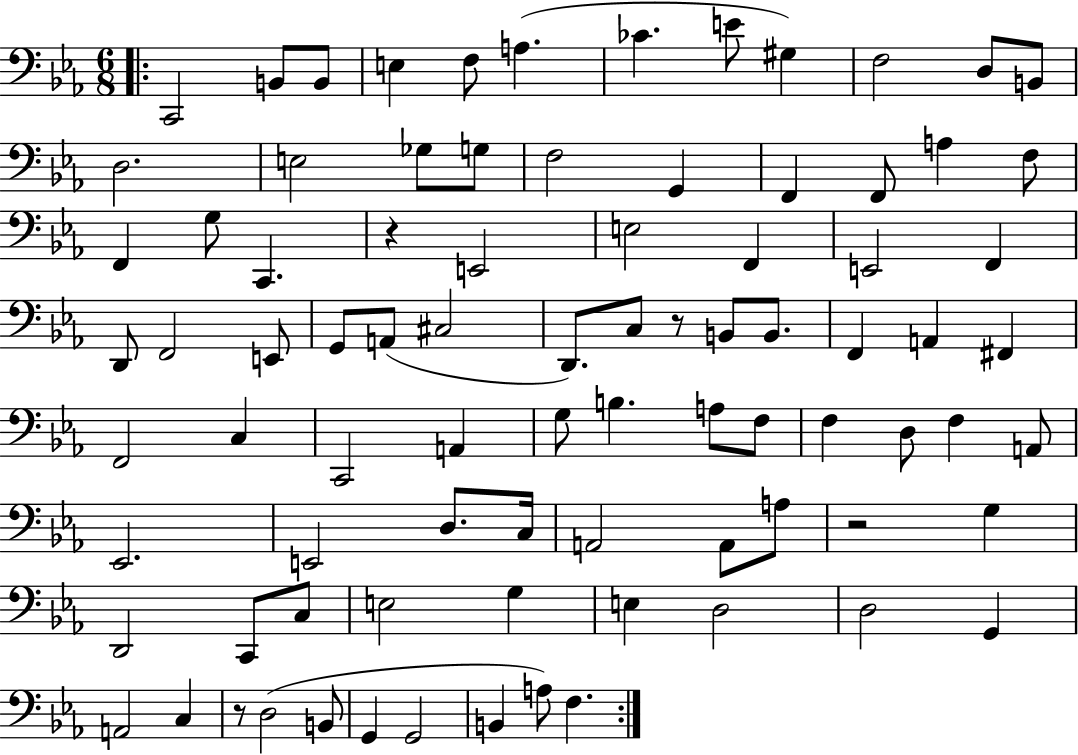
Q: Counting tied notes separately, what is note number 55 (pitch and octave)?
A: A2